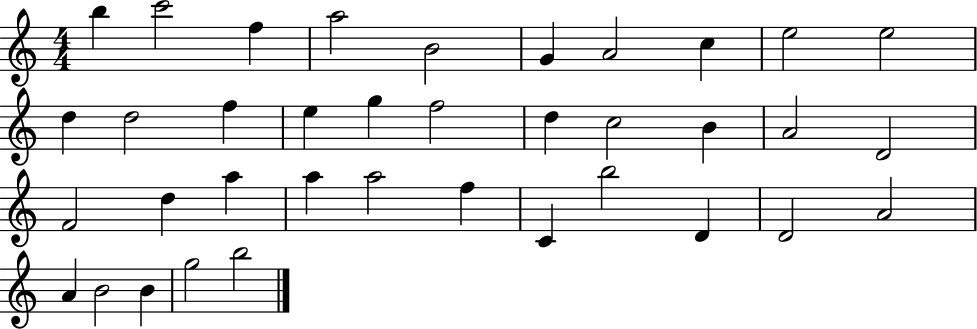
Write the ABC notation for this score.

X:1
T:
M:4/4
L:1/8
K:C
b2 c'4 f2 | a4 B4 | G2 A4 c2 | e4 e4 |
d2 d4 f2 | e2 g2 f4 | d2 c4 B2 | A4 D4 |
F4 d2 a2 | a2 a4 f2 | C2 b4 D2 | D4 A4 |
A2 B4 B2 | g4 b4 |]